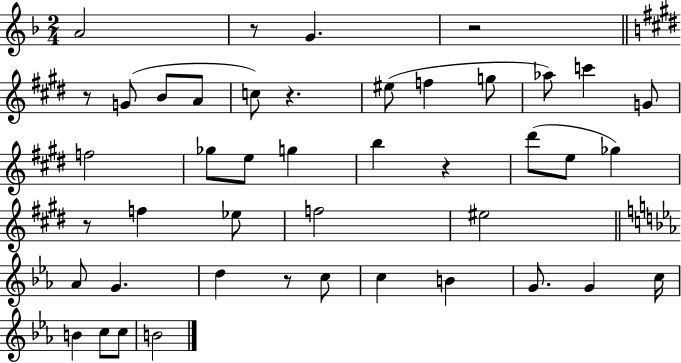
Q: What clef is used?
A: treble